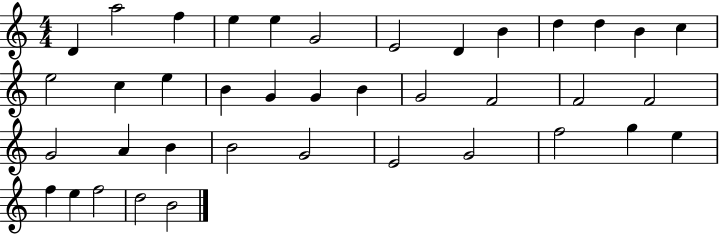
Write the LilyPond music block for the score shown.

{
  \clef treble
  \numericTimeSignature
  \time 4/4
  \key c \major
  d'4 a''2 f''4 | e''4 e''4 g'2 | e'2 d'4 b'4 | d''4 d''4 b'4 c''4 | \break e''2 c''4 e''4 | b'4 g'4 g'4 b'4 | g'2 f'2 | f'2 f'2 | \break g'2 a'4 b'4 | b'2 g'2 | e'2 g'2 | f''2 g''4 e''4 | \break f''4 e''4 f''2 | d''2 b'2 | \bar "|."
}